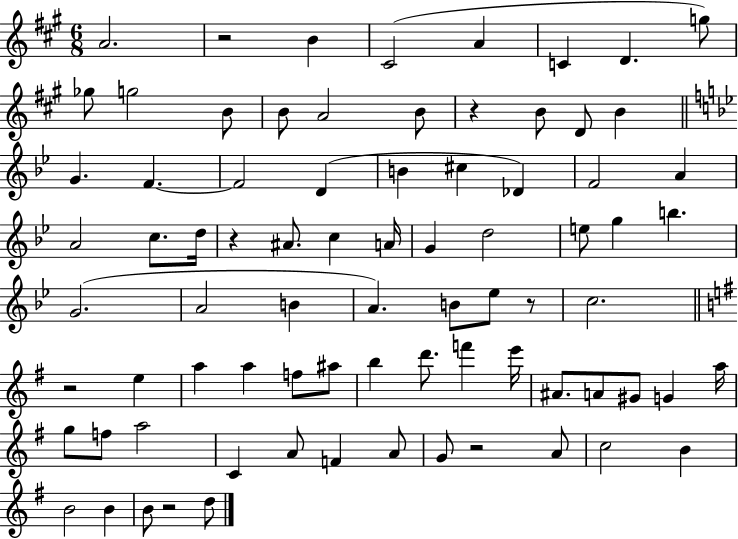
A4/h. R/h B4/q C#4/h A4/q C4/q D4/q. G5/e Gb5/e G5/h B4/e B4/e A4/h B4/e R/q B4/e D4/e B4/q G4/q. F4/q. F4/h D4/q B4/q C#5/q Db4/q F4/h A4/q A4/h C5/e. D5/s R/q A#4/e. C5/q A4/s G4/q D5/h E5/e G5/q B5/q. G4/h. A4/h B4/q A4/q. B4/e Eb5/e R/e C5/h. R/h E5/q A5/q A5/q F5/e A#5/e B5/q D6/e. F6/q E6/s A#4/e. A4/e G#4/e G4/q A5/s G5/e F5/e A5/h C4/q A4/e F4/q A4/e G4/e R/h A4/e C5/h B4/q B4/h B4/q B4/e R/h D5/e